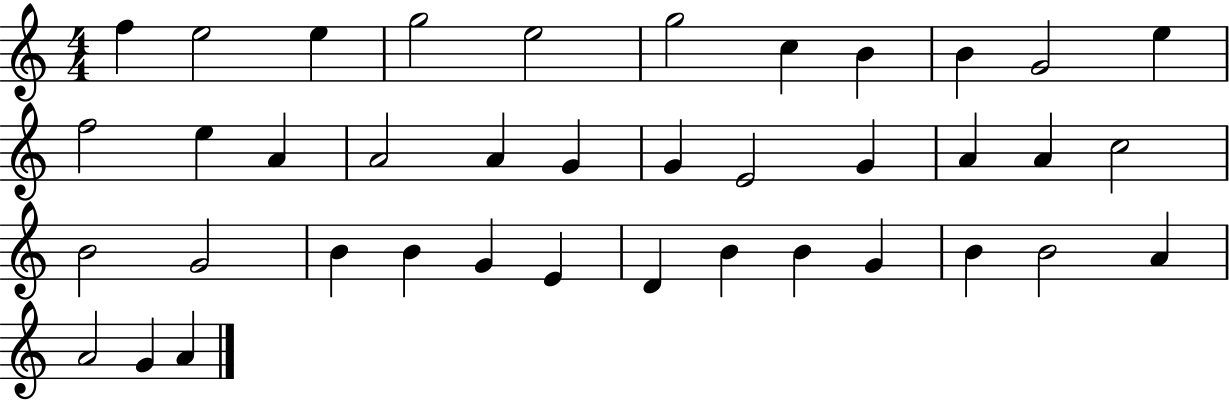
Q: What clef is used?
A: treble